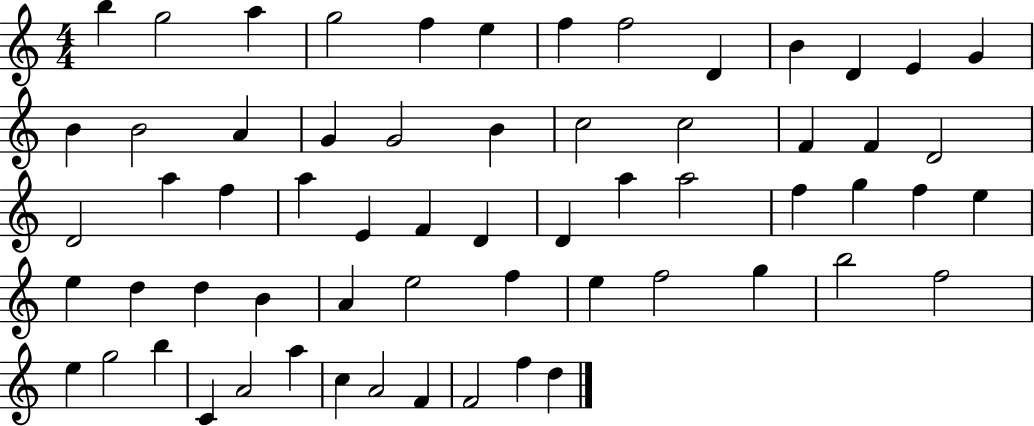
{
  \clef treble
  \numericTimeSignature
  \time 4/4
  \key c \major
  b''4 g''2 a''4 | g''2 f''4 e''4 | f''4 f''2 d'4 | b'4 d'4 e'4 g'4 | \break b'4 b'2 a'4 | g'4 g'2 b'4 | c''2 c''2 | f'4 f'4 d'2 | \break d'2 a''4 f''4 | a''4 e'4 f'4 d'4 | d'4 a''4 a''2 | f''4 g''4 f''4 e''4 | \break e''4 d''4 d''4 b'4 | a'4 e''2 f''4 | e''4 f''2 g''4 | b''2 f''2 | \break e''4 g''2 b''4 | c'4 a'2 a''4 | c''4 a'2 f'4 | f'2 f''4 d''4 | \break \bar "|."
}